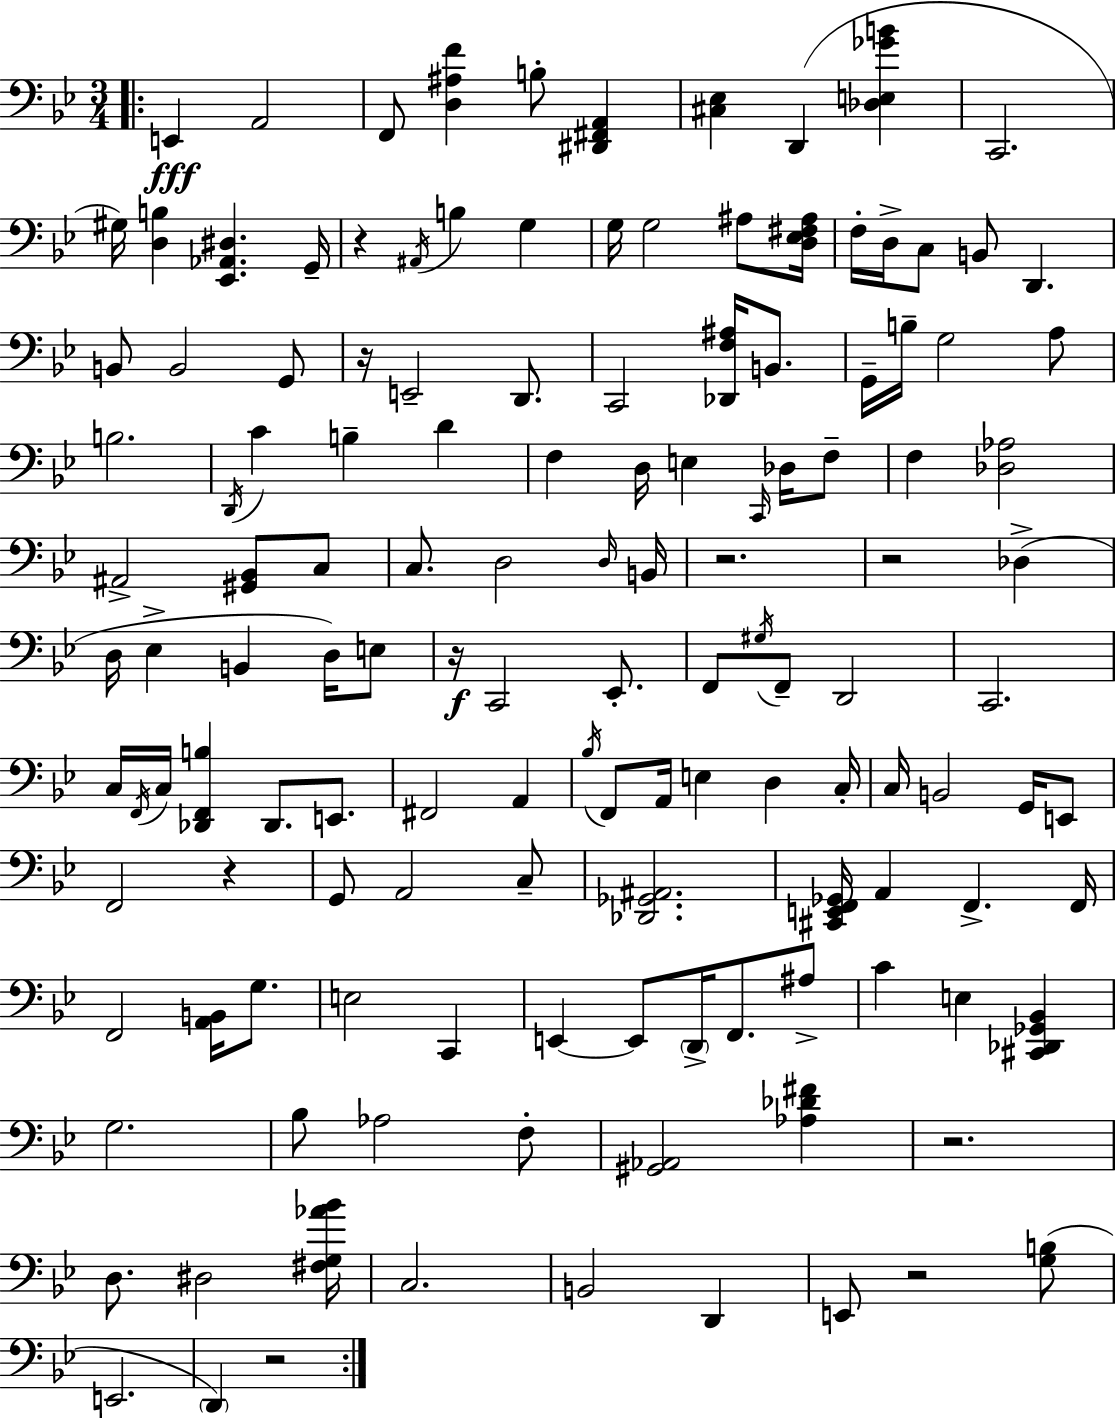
E2/q A2/h F2/e [D3,A#3,F4]/q B3/e [D#2,F#2,A2]/q [C#3,Eb3]/q D2/q [Db3,E3,Gb4,B4]/q C2/h. G#3/s [D3,B3]/q [Eb2,Ab2,D#3]/q. G2/s R/q {A#2/s} B3/q G3/q G3/s G3/h A#3/e [D3,Eb3,F#3,A#3]/s F3/s D3/s C3/e B2/e D2/q. B2/e B2/h G2/e R/s E2/h D2/e. C2/h [Db2,F3,A#3]/s B2/e. G2/s B3/s G3/h A3/e B3/h. {D2/s} C4/q B3/q D4/q F3/q D3/s E3/q {C2/s} Db3/s F3/e F3/q [Db3,Ab3]/h A#2/h [G#2,Bb2]/e C3/e C3/e. D3/h {D3/s} B2/s R/h. R/h Db3/q D3/s Eb3/q B2/q D3/s E3/e R/s C2/h Eb2/e. F2/e {G#3/s} F2/e D2/h C2/h. C3/s {F2/s} C3/s [Db2,F2,B3]/q Db2/e. E2/e. F#2/h A2/q {Bb3/s} F2/e A2/s E3/q D3/q C3/s C3/s B2/h G2/s E2/e F2/h R/q G2/e A2/h C3/e [Db2,Gb2,A#2]/h. [C#2,E2,F2,Gb2]/s A2/q F2/q. F2/s F2/h [A2,B2]/s G3/e. E3/h C2/q E2/q E2/e D2/s F2/e. A#3/e C4/q E3/q [C#2,Db2,Gb2,Bb2]/q G3/h. Bb3/e Ab3/h F3/e [G#2,Ab2]/h [Ab3,Db4,F#4]/q R/h. D3/e. D#3/h [F#3,G3,Ab4,Bb4]/s C3/h. B2/h D2/q E2/e R/h [G3,B3]/e E2/h. D2/q R/h